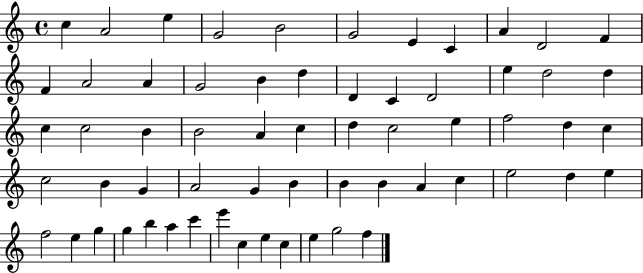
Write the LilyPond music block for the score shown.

{
  \clef treble
  \time 4/4
  \defaultTimeSignature
  \key c \major
  c''4 a'2 e''4 | g'2 b'2 | g'2 e'4 c'4 | a'4 d'2 f'4 | \break f'4 a'2 a'4 | g'2 b'4 d''4 | d'4 c'4 d'2 | e''4 d''2 d''4 | \break c''4 c''2 b'4 | b'2 a'4 c''4 | d''4 c''2 e''4 | f''2 d''4 c''4 | \break c''2 b'4 g'4 | a'2 g'4 b'4 | b'4 b'4 a'4 c''4 | e''2 d''4 e''4 | \break f''2 e''4 g''4 | g''4 b''4 a''4 c'''4 | e'''4 c''4 e''4 c''4 | e''4 g''2 f''4 | \break \bar "|."
}